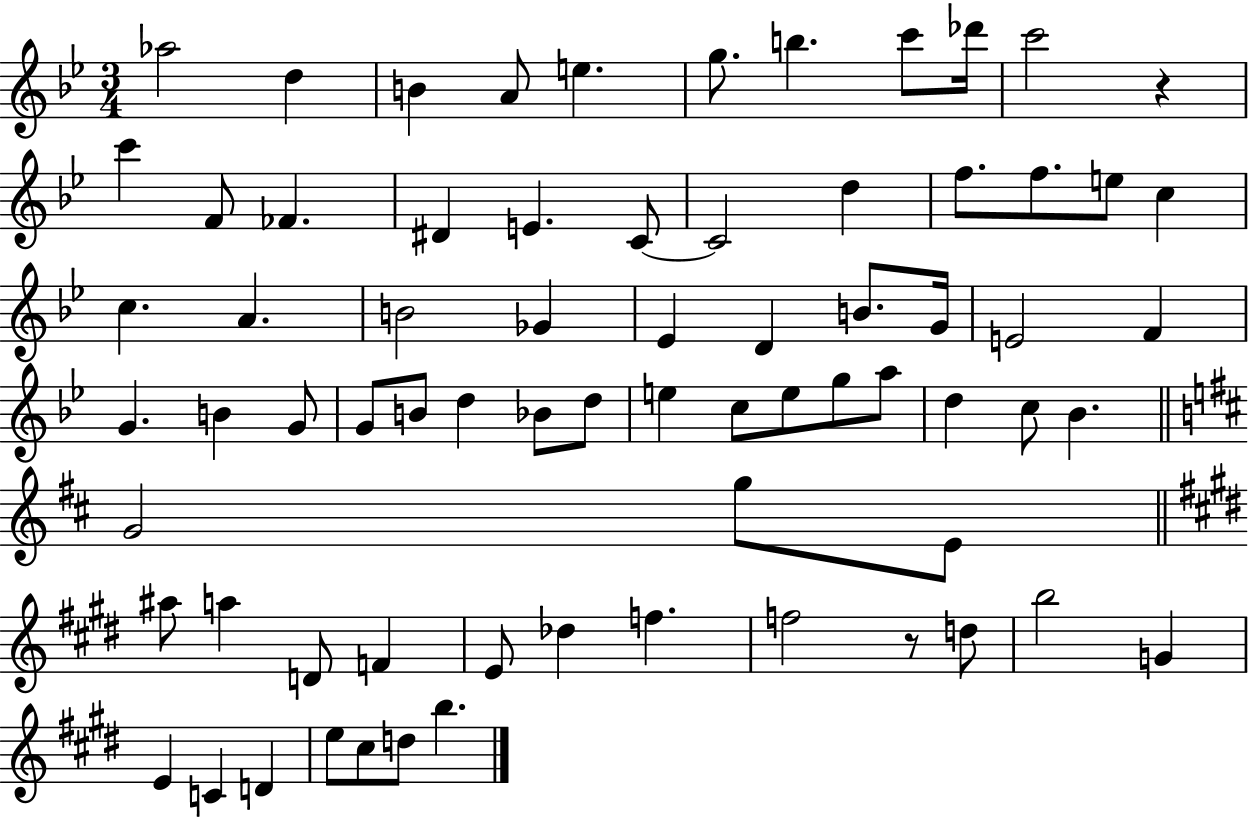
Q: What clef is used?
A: treble